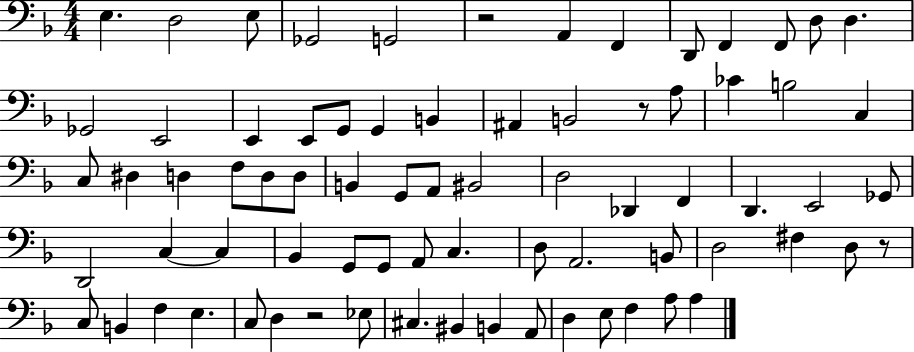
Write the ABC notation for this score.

X:1
T:
M:4/4
L:1/8
K:F clef=bass
E,3 D,4 E, | _G,,4 =G,,4 | z4 A,,2 F,,2 | D,, F,,2 F,, D, D,3 |
_G,,4 E,,4 | E,,2 E,, G,, G,,2 =B,,2 | ^A,,2 =B,,4 z =A, | _C2 =B,4 =C,2 |
C, ^D,2 =D,2 F, =D, =D, | =B,,2 G,, A,, ^B,,4 | D,4 _D,,2 F,,2 | D,,3 E,,4 _G,, |
D,,4 C,2- C,2 | B,,2 G,, G,, A,, C,3 | D, A,,6 =B,, | D,4 ^F,2 D, z |
C, =B,,2 F,2 E,3 | C, D,2 z4 _E, | ^C,3 ^B,,2 =B,,2 A,, | D,2 E, F,2 A, A,2 |]